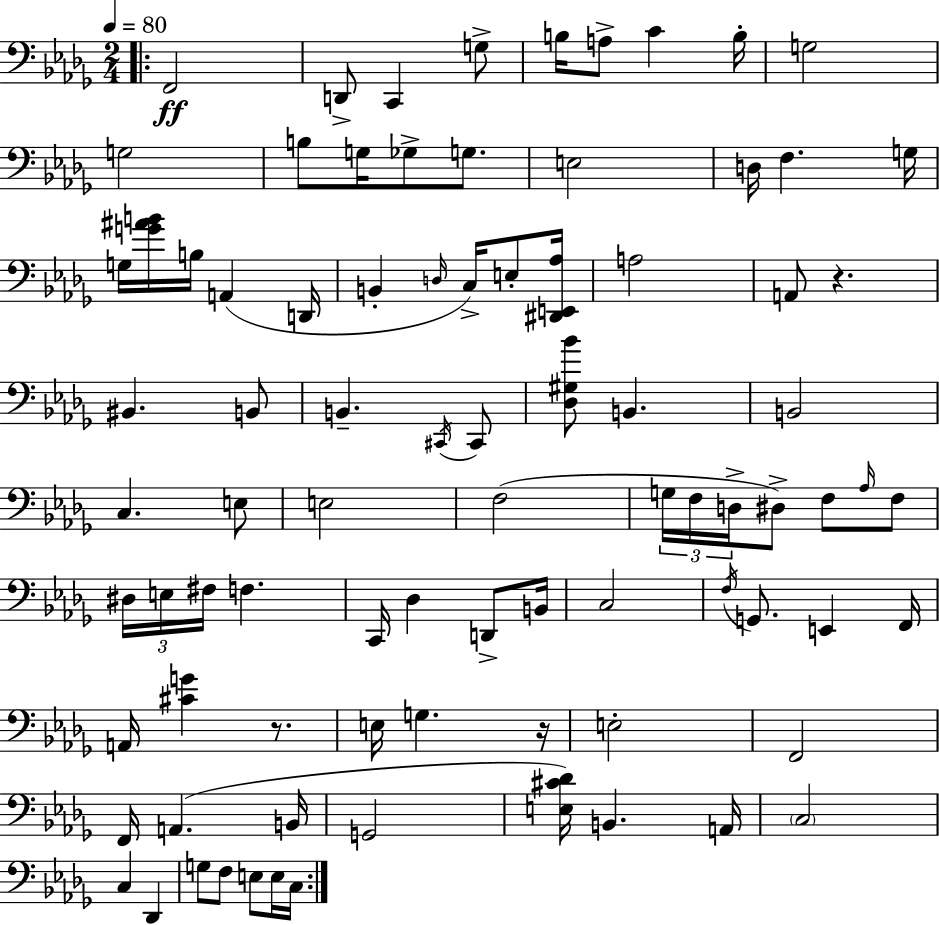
{
  \clef bass
  \numericTimeSignature
  \time 2/4
  \key bes \minor
  \tempo 4 = 80
  \repeat volta 2 { \bar ".|:" f,2\ff | d,8-> c,4 g8-> | b16 a8-> c'4 b16-. | g2 | \break g2 | b8 g16 ges8-> g8. | e2 | d16 f4. g16 | \break g16 <g' ais' b'>16 b16 a,4( d,16 | b,4-. \grace { d16 } c16->) e8-. <dis, e, aes>16 | a2 | a,8 r4. | \break bis,4. b,8 | b,4.-- \acciaccatura { cis,16 } cis,8 | <des gis bes'>8 b,4. | b,2 | \break c4. e8 | e2 | f2( | \tuplet 3/2 { g16 f16 d16-> } dis8->) f8 \grace { aes16 } f8 | \break \tuplet 3/2 { dis16 e16 fis16 } f4. | c,16 des4 d,8-> b,16 | c2 | \acciaccatura { f16 } g,8. e,4 f,16 | \break a,16 <cis' g'>4 r8. | e16 g4. r16 | e2-. | f,2 | \break f,16 a,4.( b,16 | g,2 | <e cis' des'>16) b,4. a,16 | \parenthesize c2 | \break c4 des,4 | g8 f8 e8 e16 c16 | }
}